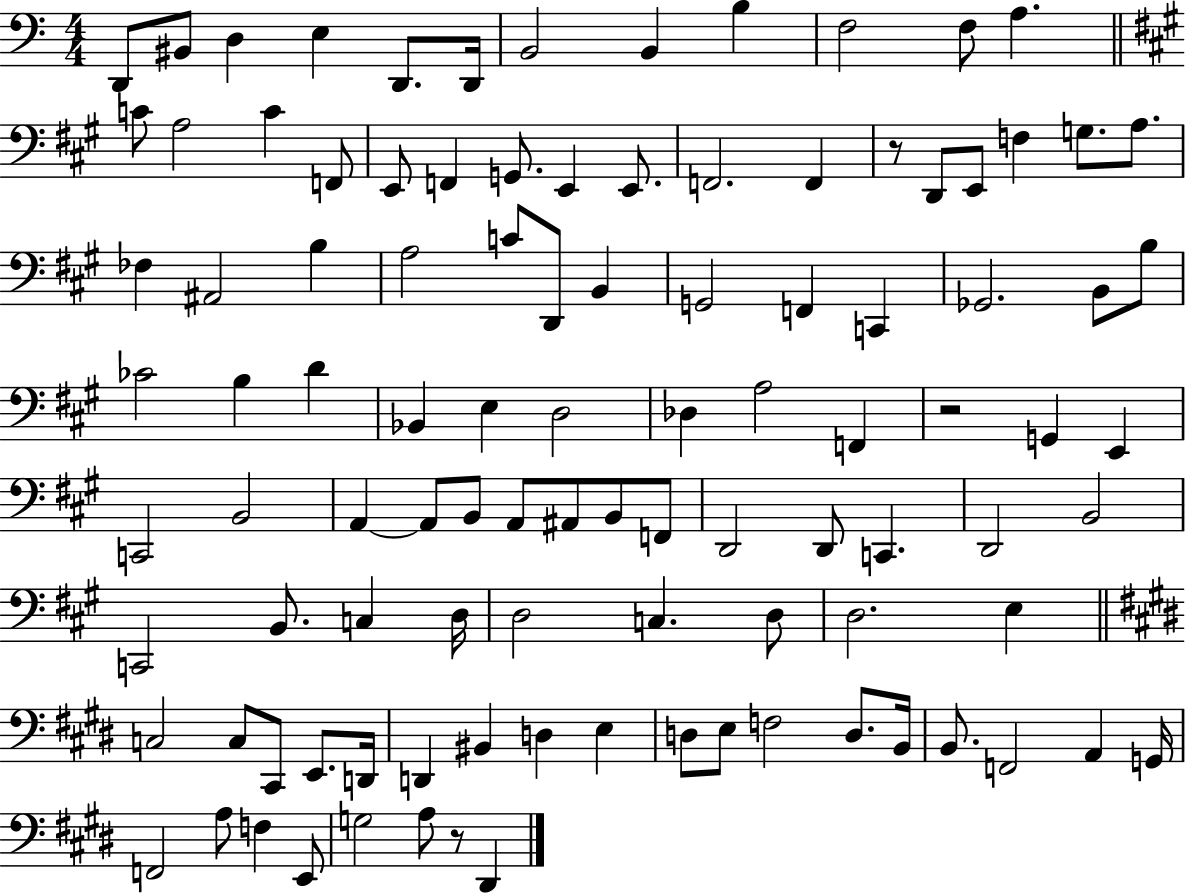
{
  \clef bass
  \numericTimeSignature
  \time 4/4
  \key c \major
  d,8 bis,8 d4 e4 d,8. d,16 | b,2 b,4 b4 | f2 f8 a4. | \bar "||" \break \key a \major c'8 a2 c'4 f,8 | e,8 f,4 g,8. e,4 e,8. | f,2. f,4 | r8 d,8 e,8 f4 g8. a8. | \break fes4 ais,2 b4 | a2 c'8 d,8 b,4 | g,2 f,4 c,4 | ges,2. b,8 b8 | \break ces'2 b4 d'4 | bes,4 e4 d2 | des4 a2 f,4 | r2 g,4 e,4 | \break c,2 b,2 | a,4~ a,8 b,8 a,8 ais,8 b,8 f,8 | d,2 d,8 c,4. | d,2 b,2 | \break c,2 b,8. c4 d16 | d2 c4. d8 | d2. e4 | \bar "||" \break \key e \major c2 c8 cis,8 e,8. d,16 | d,4 bis,4 d4 e4 | d8 e8 f2 d8. b,16 | b,8. f,2 a,4 g,16 | \break f,2 a8 f4 e,8 | g2 a8 r8 dis,4 | \bar "|."
}